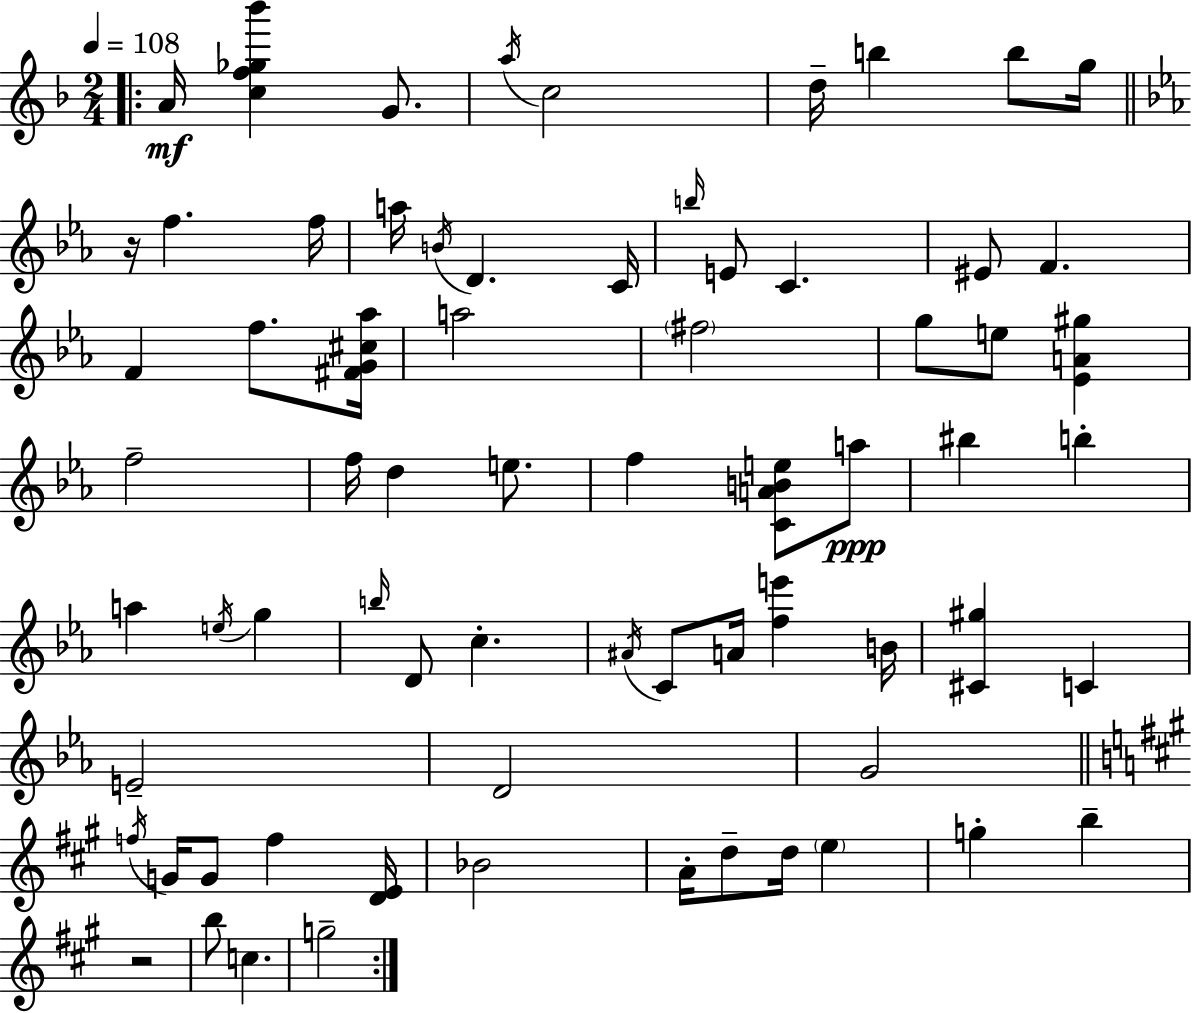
A4/s [C5,F5,Gb5,Bb6]/q G4/e. {A5/s} C5/h D5/s B5/q B5/e G5/s R/s F5/q. F5/s A5/s {B4/s} D4/q. C4/s {B5/s} E4/e C4/q. E#4/e F4/q. F4/q F5/e. [F#4,G4,C#5,Ab5]/s A5/h F#5/h G5/e E5/e [Eb4,A4,G#5]/q F5/h F5/s D5/q E5/e. F5/q [C4,A4,B4,E5]/e A5/e B#5/q B5/q A5/q {E5/s} G5/q {B5/s} D4/e C5/q. {A#4/s} C4/e A4/s [F5,E6]/q B4/s [C#4,G#5]/q C4/q E4/h D4/h G4/h {F5/s} G4/s G4/e F5/q [D4,E4]/s Bb4/h A4/s D5/e D5/s E5/q G5/q B5/q R/h B5/e C5/q. G5/h